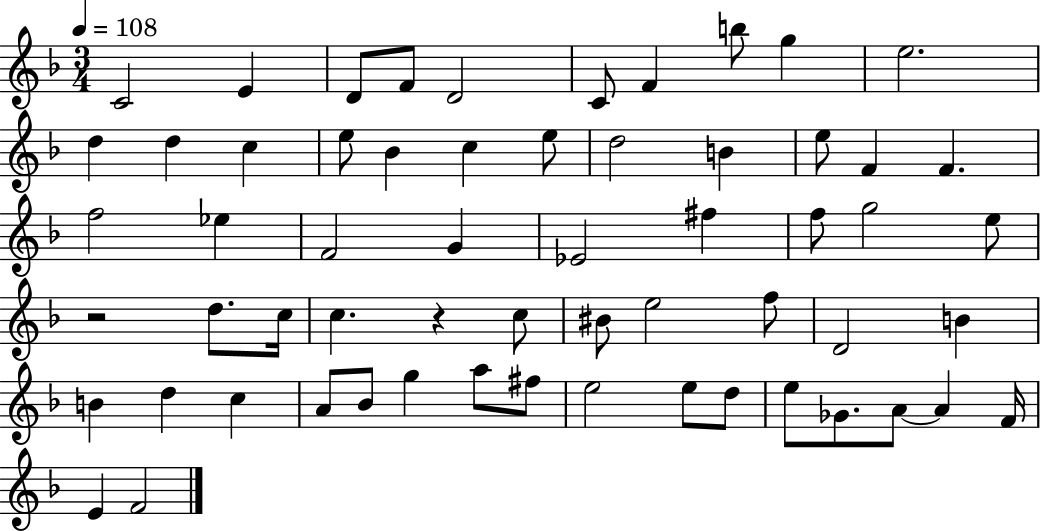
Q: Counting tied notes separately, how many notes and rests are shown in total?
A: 60